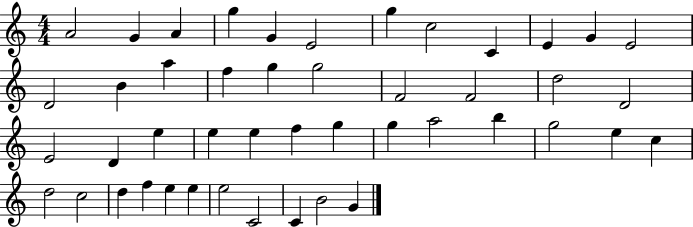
A4/h G4/q A4/q G5/q G4/q E4/h G5/q C5/h C4/q E4/q G4/q E4/h D4/h B4/q A5/q F5/q G5/q G5/h F4/h F4/h D5/h D4/h E4/h D4/q E5/q E5/q E5/q F5/q G5/q G5/q A5/h B5/q G5/h E5/q C5/q D5/h C5/h D5/q F5/q E5/q E5/q E5/h C4/h C4/q B4/h G4/q